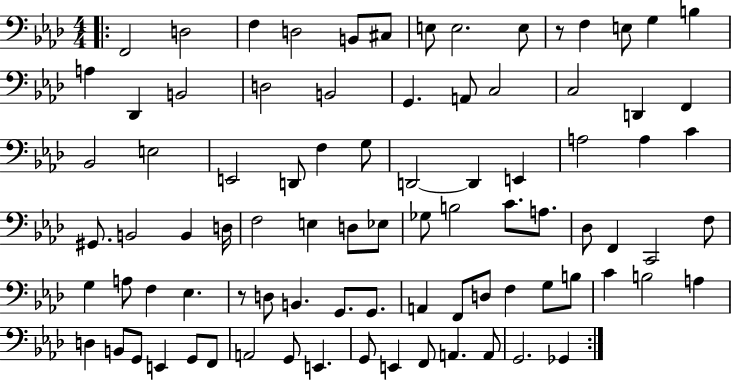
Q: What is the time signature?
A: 4/4